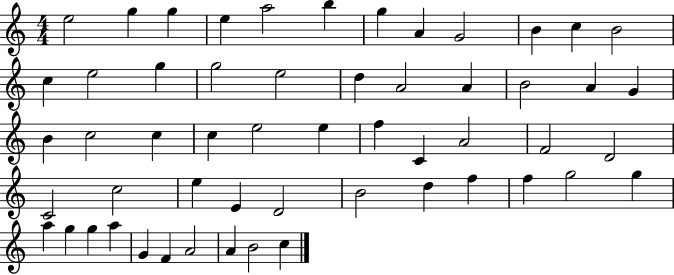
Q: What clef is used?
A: treble